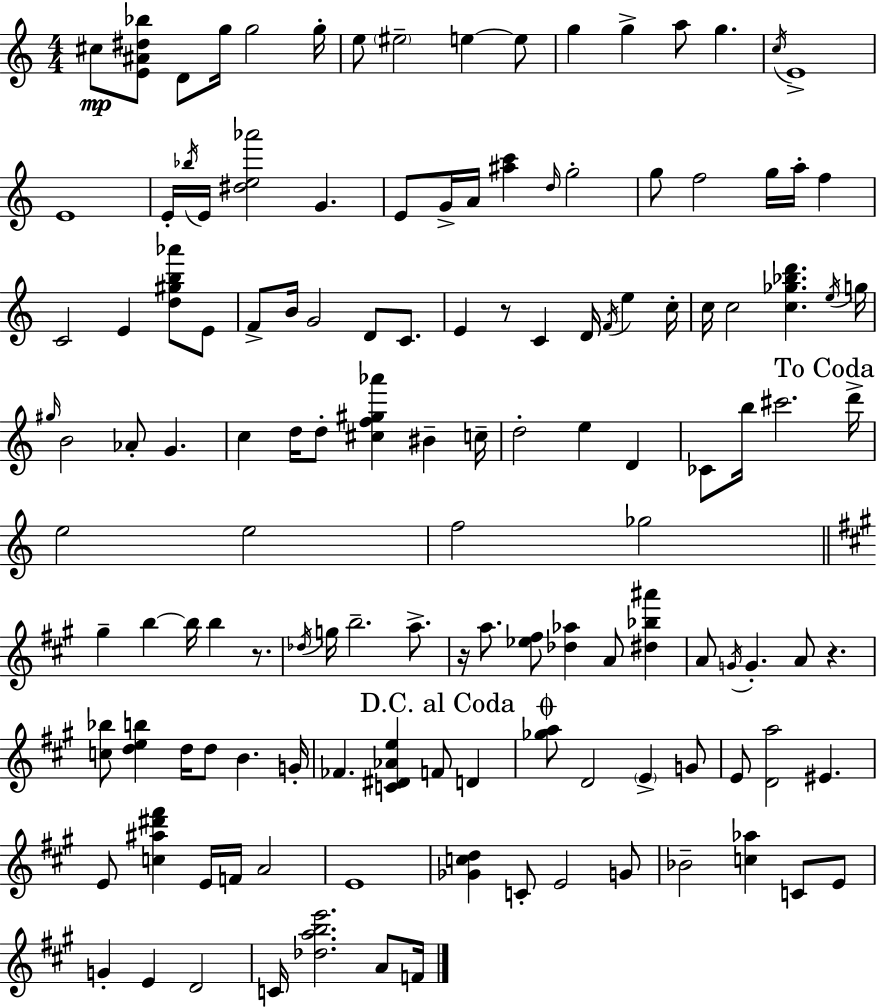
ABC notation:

X:1
T:
M:4/4
L:1/8
K:Am
!mp!^c [E^A^d_b] =D g/2 g4 .g/2 | e !tenuto!^e4 =e2- =e | g2 !accent!g2 a g3 | {/c/2} !accent!E8 |
E8 | .E/2 {/_b/2} E/2 [^de_a']4 G3 | E !accent!G/2 A/2 [^ac']2 {d/2} .g4 | g f4 g/2 .a/2 f2 |
C4 E2 [d^gb_a'] E | !accent!F B/2 G4 D C3/2 | E2 z C2 D/2 {/F/2} e2 .c/2 | c/2 c4 [c_g_bd']3 {/e/2} =g/2 |
{^g/2} B4 ._A =G3 | c2 d/2 .d [^cf^g_a']2 !tenuto!^B2 !tenuto!=c/2 | .d4 e2 D2 | _C b/2 ^c'6 !accent!d'/2 "^To Coda"|
e4 e4 | f4 _g4 ||
K:A
!tenuto!g2 b2- b/2 b2 z3/2 | {/_d/2} =g/2 !tenuto!b6 !accent!a3/2 | z/2 a3/2 [_ef] [_d_a]2 =A [^d_b^a']2 | A {/=G/2} .=G3 A z3 |
[=c_b] [de=b]2 d/2 d =B3 .=G/2 | _F3 [=C^D_Ae]2 =F =D2 "^D.C. al Coda"| !coda![_ga] D4 !accent!E2 =G | E [Da]4 ^E3 |
E [=c^a^d'f']2 E/2 =F/2 =A4 | E8 | [_G=cd]2 .=C E4 =G | !tenuto!_B4 [=c_a]2 =C E |
.=G2 E2 D4 | =C/2 [_dabe']6 A =F/2 |]